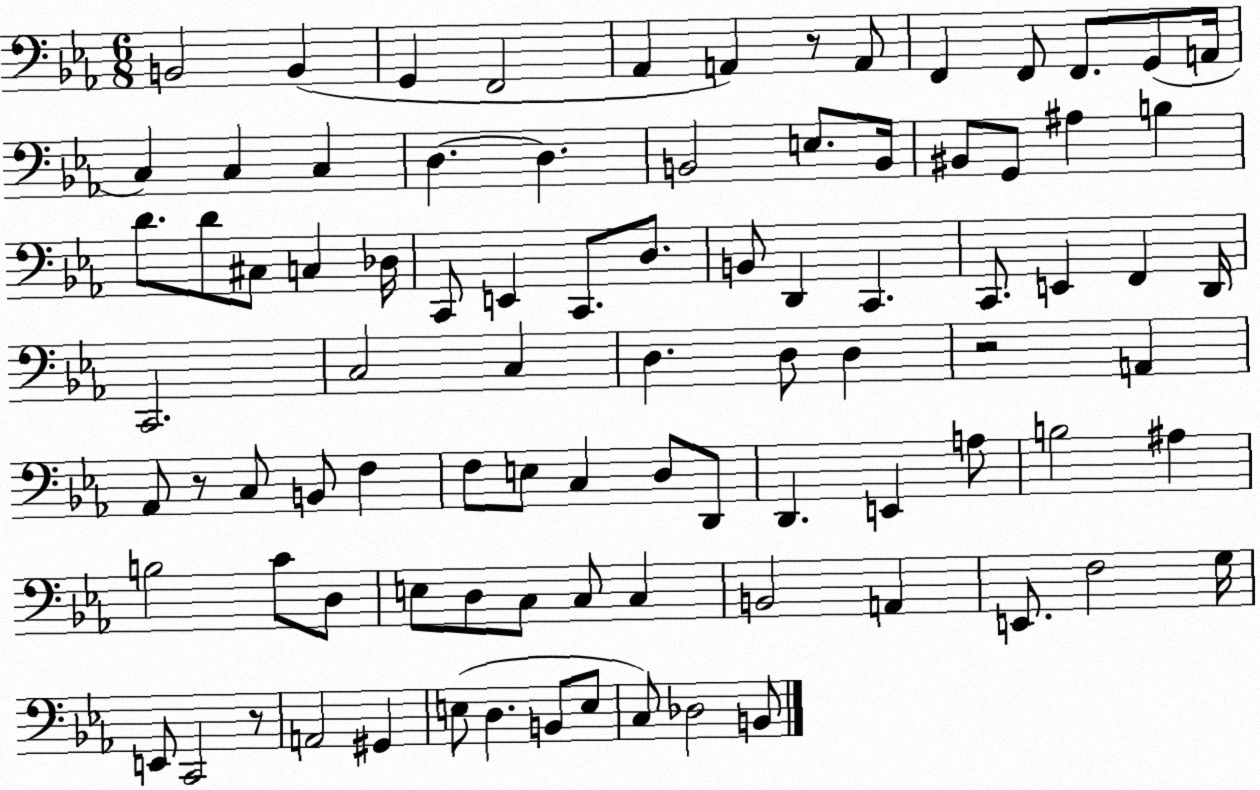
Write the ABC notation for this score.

X:1
T:
M:6/8
L:1/8
K:Eb clef=bass
=B,,4 (=B,,2 | G,,2 F,,4 | A,,2 =A,,2) z =A,, | F,,2 F,, F,,3/2 (G,, =A,,/2 |
C,2) C,2 C,2 | D,3- D,3 | =B,,4 =E,3/2 =B,,/2 | ^B,, G,, ^A,2 =B,2 |
D3/2 D ^C, =C,2 _D,/2 | C,, =E,,2 C,,3/2 D,3/2 | =B,, D,,2 C,,3 | C,,3/2 =E,,2 F,,2 D,,/2 |
C,,6 | C,4 C,2 | D,3 D, D,2 | z4 =A,,2 |
A,, z C, =B,, F,2 | F, =E, C,2 D, D,, | D,,3 =E,,2 =A, | =B,4 ^A,2 |
=B,4 C D, | =E, D, C, C, C,2 | =B,,4 =A,,2 | =E,,3/2 F,4 G,/2 |
=E,, C,,4 z | =A,,4 ^G,,2 | (=E, D,3 =B,, =E, | C,) _D,4 =B,, |]